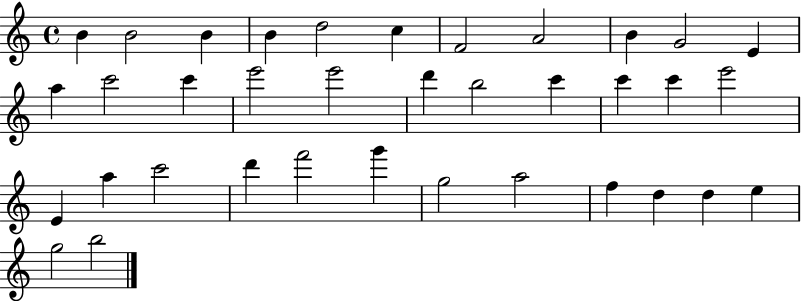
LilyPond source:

{
  \clef treble
  \time 4/4
  \defaultTimeSignature
  \key c \major
  b'4 b'2 b'4 | b'4 d''2 c''4 | f'2 a'2 | b'4 g'2 e'4 | \break a''4 c'''2 c'''4 | e'''2 e'''2 | d'''4 b''2 c'''4 | c'''4 c'''4 e'''2 | \break e'4 a''4 c'''2 | d'''4 f'''2 g'''4 | g''2 a''2 | f''4 d''4 d''4 e''4 | \break g''2 b''2 | \bar "|."
}